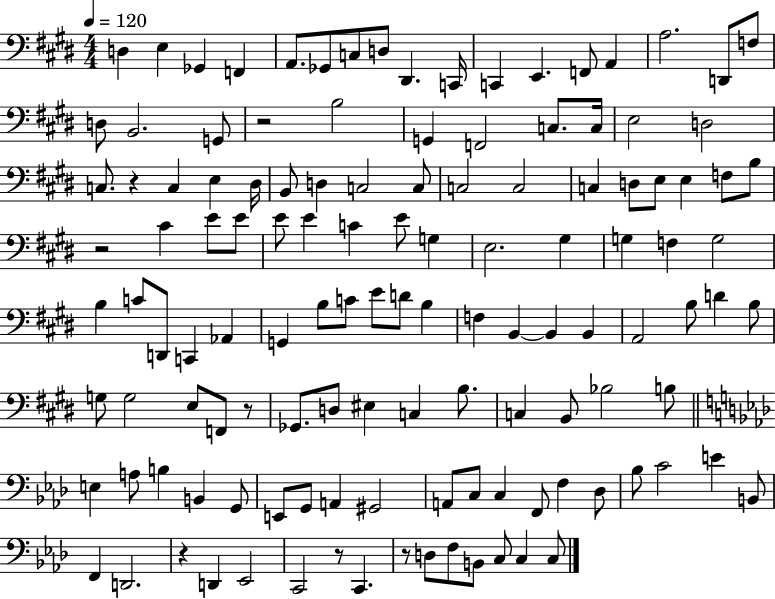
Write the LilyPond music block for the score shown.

{
  \clef bass
  \numericTimeSignature
  \time 4/4
  \key e \major
  \tempo 4 = 120
  d4 e4 ges,4 f,4 | a,8. ges,8 c8 d8 dis,4. c,16 | c,4 e,4. f,8 a,4 | a2. d,8 f8 | \break d8 b,2. g,8 | r2 b2 | g,4 f,2 c8. c16 | e2 d2 | \break c8. r4 c4 e4 dis16 | b,8 d4 c2 c8 | c2 c2 | c4 d8 e8 e4 f8 b8 | \break r2 cis'4 e'8 e'8 | e'8 e'4 c'4 e'8 g4 | e2. gis4 | g4 f4 g2 | \break b4 c'8 d,8 c,4 aes,4 | g,4 b8 c'8 e'8 d'8 b4 | f4 b,4~ b,4 b,4 | a,2 b8 d'4 b8 | \break g8 g2 e8 f,8 r8 | ges,8. d8 eis4 c4 b8. | c4 b,8 bes2 b8 | \bar "||" \break \key aes \major e4 a8 b4 b,4 g,8 | e,8 g,8 a,4 gis,2 | a,8 c8 c4 f,8 f4 des8 | bes8 c'2 e'4 b,8 | \break f,4 d,2. | r4 d,4 ees,2 | c,2 r8 c,4. | r8 d8 f8 b,8 c8 c4 c8 | \break \bar "|."
}